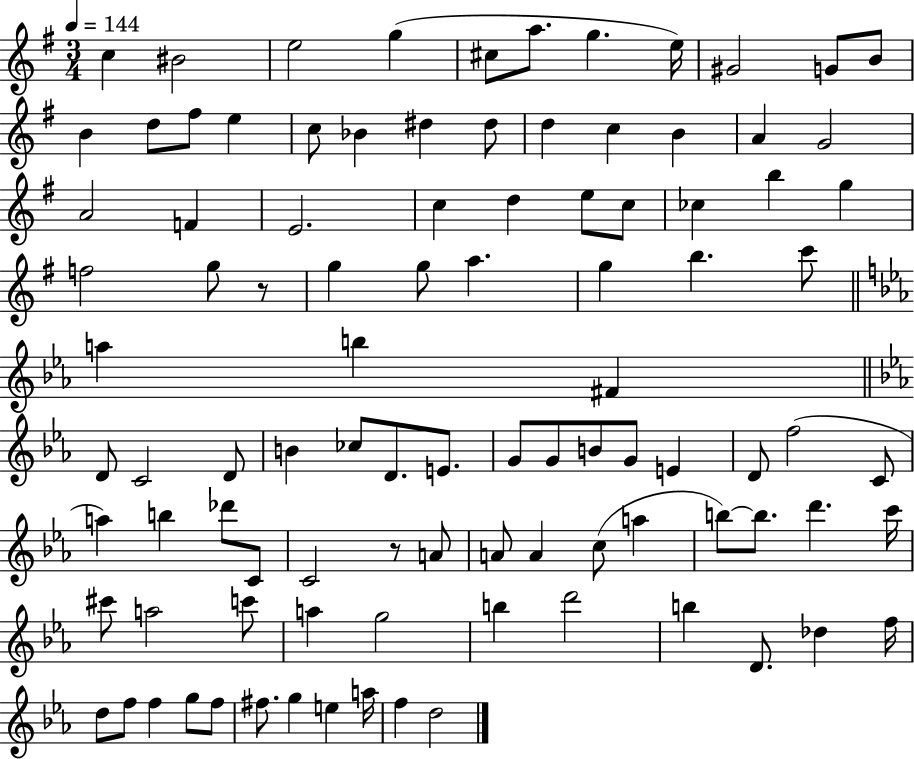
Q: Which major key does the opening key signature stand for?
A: G major